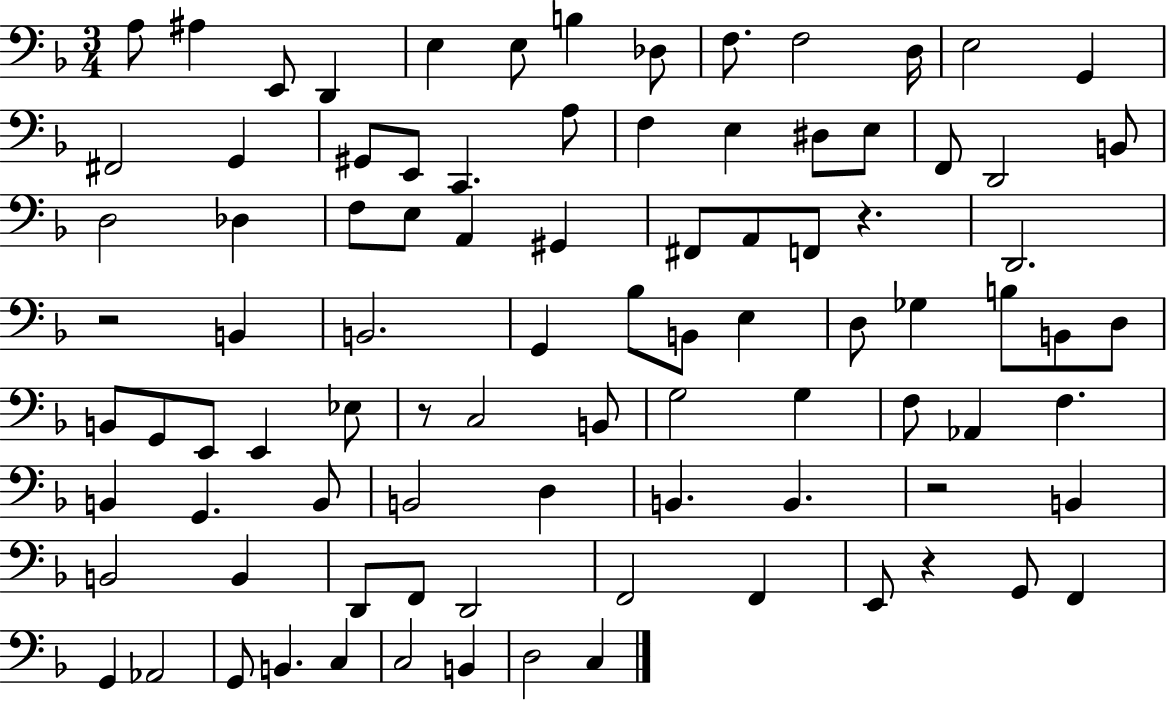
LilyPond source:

{
  \clef bass
  \numericTimeSignature
  \time 3/4
  \key f \major
  a8 ais4 e,8 d,4 | e4 e8 b4 des8 | f8. f2 d16 | e2 g,4 | \break fis,2 g,4 | gis,8 e,8 c,4. a8 | f4 e4 dis8 e8 | f,8 d,2 b,8 | \break d2 des4 | f8 e8 a,4 gis,4 | fis,8 a,8 f,8 r4. | d,2. | \break r2 b,4 | b,2. | g,4 bes8 b,8 e4 | d8 ges4 b8 b,8 d8 | \break b,8 g,8 e,8 e,4 ees8 | r8 c2 b,8 | g2 g4 | f8 aes,4 f4. | \break b,4 g,4. b,8 | b,2 d4 | b,4. b,4. | r2 b,4 | \break b,2 b,4 | d,8 f,8 d,2 | f,2 f,4 | e,8 r4 g,8 f,4 | \break g,4 aes,2 | g,8 b,4. c4 | c2 b,4 | d2 c4 | \break \bar "|."
}